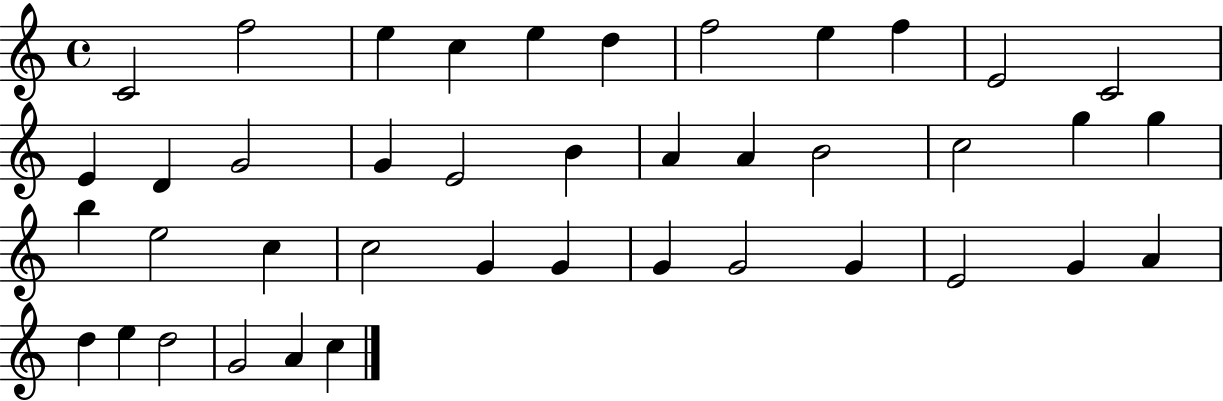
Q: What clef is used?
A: treble